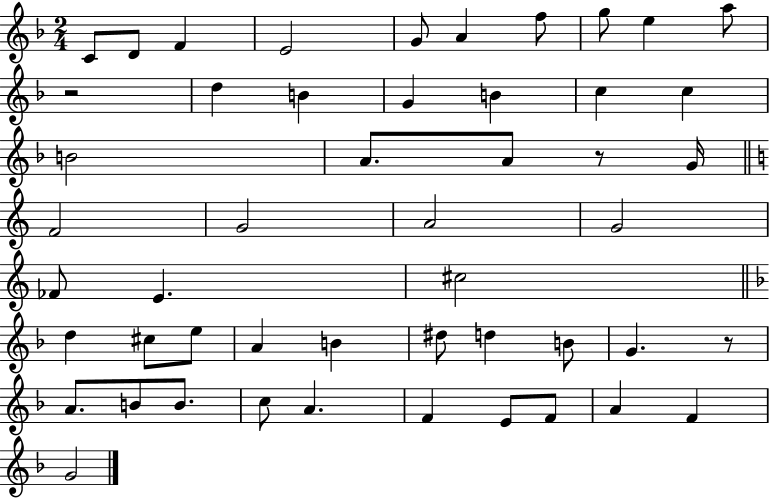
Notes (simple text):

C4/e D4/e F4/q E4/h G4/e A4/q F5/e G5/e E5/q A5/e R/h D5/q B4/q G4/q B4/q C5/q C5/q B4/h A4/e. A4/e R/e G4/s F4/h G4/h A4/h G4/h Fb4/e E4/q. C#5/h D5/q C#5/e E5/e A4/q B4/q D#5/e D5/q B4/e G4/q. R/e A4/e. B4/e B4/e. C5/e A4/q. F4/q E4/e F4/e A4/q F4/q G4/h